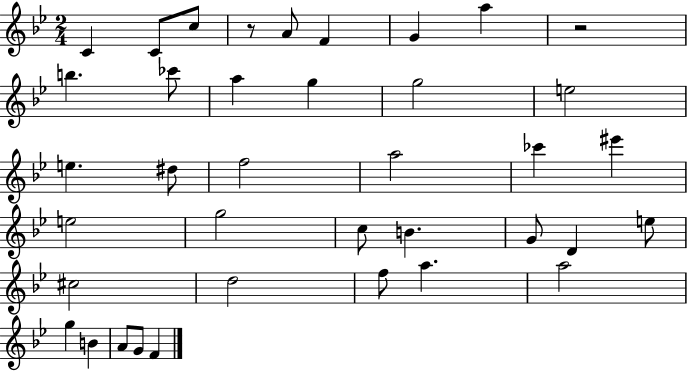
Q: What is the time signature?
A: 2/4